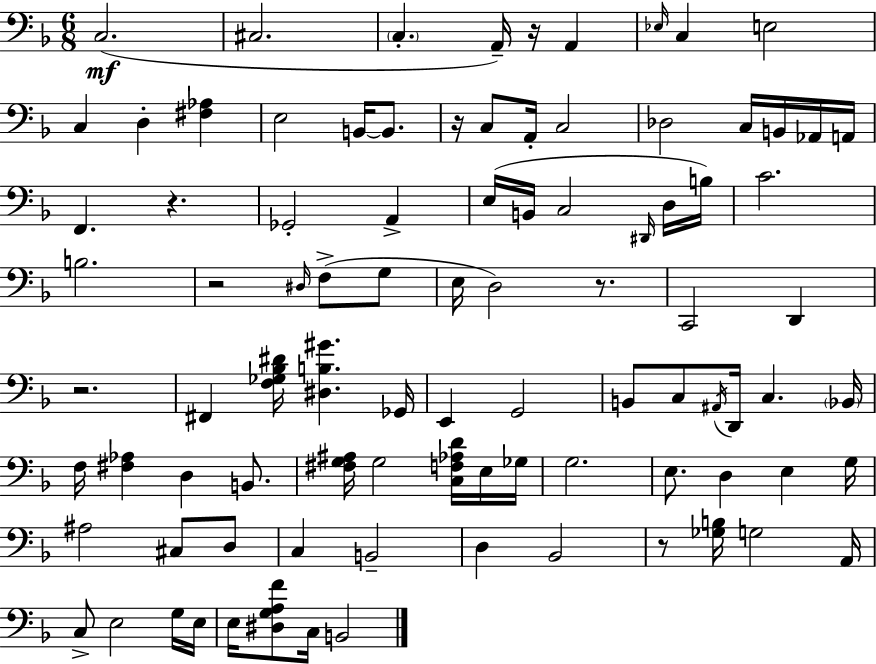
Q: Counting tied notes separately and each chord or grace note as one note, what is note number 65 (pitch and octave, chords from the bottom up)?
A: E3